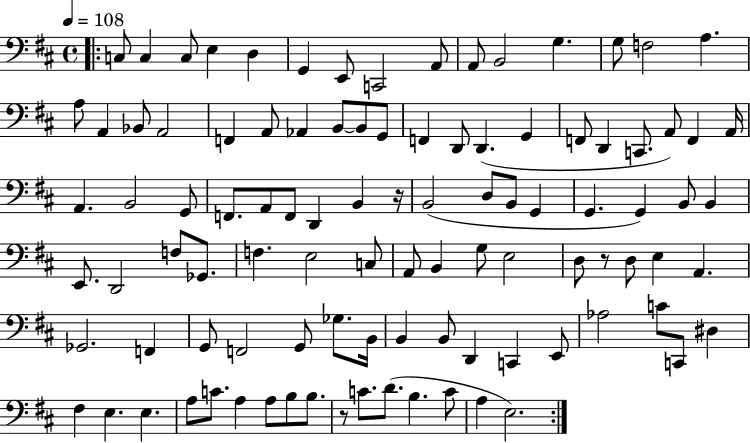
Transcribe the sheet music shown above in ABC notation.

X:1
T:
M:C
L:1/8
Q:1/4=108
K:D clef=bass
|: =C, =C,2 =C, E,2 D,2 | G,,2 E,, =C,,4 A,, | A,, B,,4 G,3 | G, =F,4 A,3 |
A, A,,2 _B,, A,,4 | =F,,2 A,, _A,,2 B,,- B,, G,, | =F,,2 D,, (D,,3 G,,2 | =F,, D,,2 =C,,3/2 A,,) =F,,2 A,,/2 |
A,,3 B,,4 G,, | =F,,3/2 A,, =F,, D,,2 B,,2 z/2 | (B,,4 D, B,, G,,2 | G,,3 G,,2) B,, B,,2 |
E,,3/2 D,,4 =F, _G,,3/2 | =F,3 E,4 =C, | A,, B,,2 G, E,4 | D, z D, E,2 A,,3 |
_G,,6 =F,,2 | G,, =F,,4 G,, _G,3/2 B,,/2 | B,,2 B,, D,,2 =C,,2 E,, | _A,4 =C =C,, ^D,2 |
F,2 E,3 E,3 | A, =C3/2 A,2 A, B, B,3/2 | z =C3/2 (D3/2 B,3 =C | A,2 E,6) :|